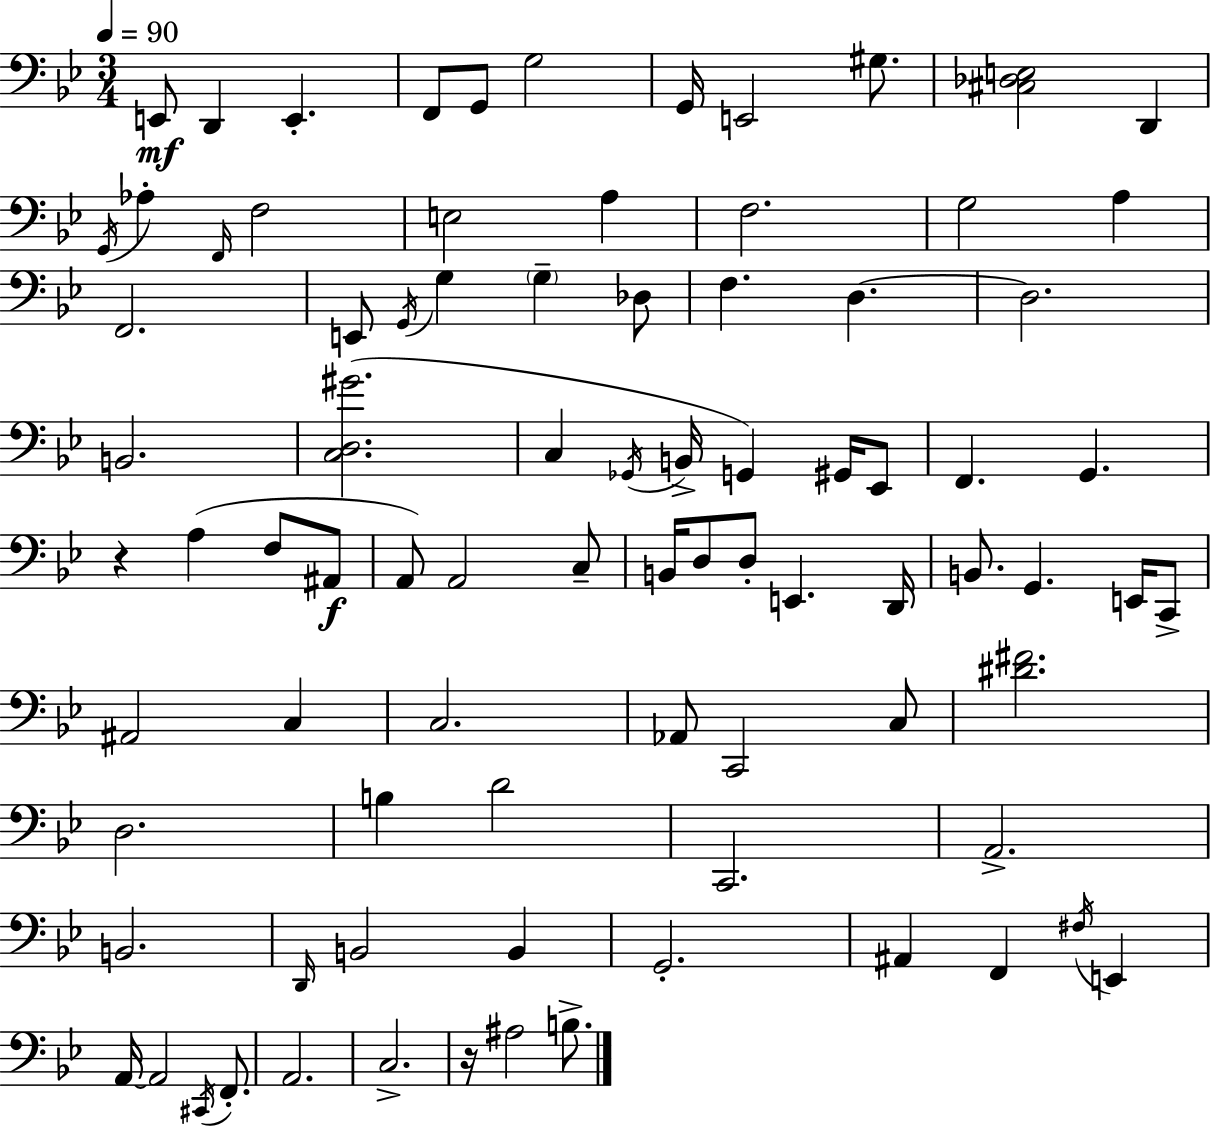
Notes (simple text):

E2/e D2/q E2/q. F2/e G2/e G3/h G2/s E2/h G#3/e. [C#3,Db3,E3]/h D2/q {G2/s} Ab3/q {F2/s} F3/h E3/h A3/q F3/h. G3/h A3/q F2/h. E2/e {G2/s} G3/q G3/q Db3/e F3/q. D3/q. D3/h. B2/h. [C3,D3,G#4]/h. C3/q {Gb2/s} B2/s G2/q G#2/s Eb2/e F2/q. G2/q. R/q A3/q F3/e A#2/e A2/e A2/h C3/e B2/s D3/e D3/e E2/q. D2/s B2/e. G2/q. E2/s C2/e A#2/h C3/q C3/h. Ab2/e C2/h C3/e [D#4,F#4]/h. D3/h. B3/q D4/h C2/h. A2/h. B2/h. {D2/s} B2/h B2/q G2/h. A#2/q F2/q {F#3/s} E2/q A2/s A2/h {C#2/s} F2/e. A2/h. C3/h. R/s A#3/h B3/e.